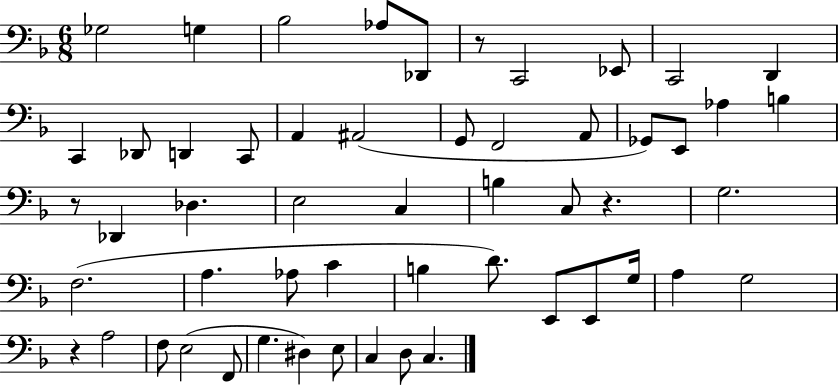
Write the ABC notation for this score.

X:1
T:
M:6/8
L:1/8
K:F clef=bass
_G,4 =G,2 | B,4 _A, _D,, | z C,,4 _E,, | C,,4 D,,2 |
C,,2 _D,, =D,,2 C,, | A,,2 (^A,,4 | G,, F,,4 A,, | _G,,) E,, _A,2 =B,2 |
z _D,,2 _D,3 | E,4 C,2 | =B,2 C, z3 | G,6 |
(F,6 | A,3 _A, C2 | =B,2 D3/2) E,, E,, G,/2 | A,2 G,4 |
z2 A,4 | F, (E,4 F,, | G,3 ^D,2) E, | C,2 D, C,3 |]